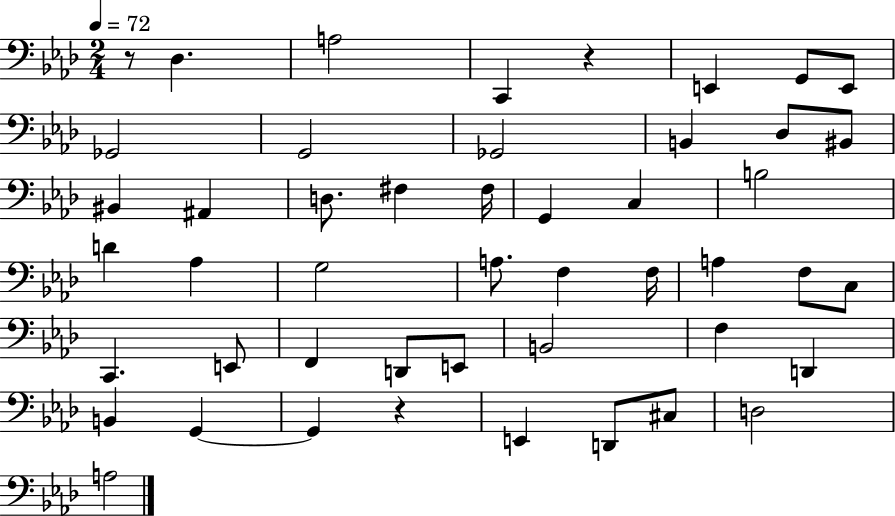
X:1
T:
M:2/4
L:1/8
Q:1/4=72
K:Ab clef=bass
z D,3 | =A,4 | C,,2 z2 | =E,,2 G,, =E,, |
_G,,4 | G,,4 | _G,,4 | =B,,2 D, ^B,, |
^B,,2 ^A,,2 | =D,3/2 ^F,2 ^F,/2 | G,,2 C,2 | =B,4 |
=D2 A,2 | G,4 | =A,3/2 F,2 F,/2 | =A,2 F, C, |
C,,3 =E,, | F,,2 =D,, =E,, | =B,,4 | F,2 =D,,2 |
=B,,2 G,,2- | G,,2 z2 | =E,,2 =D,, ^C, | =D,4 |
=A,4 |]